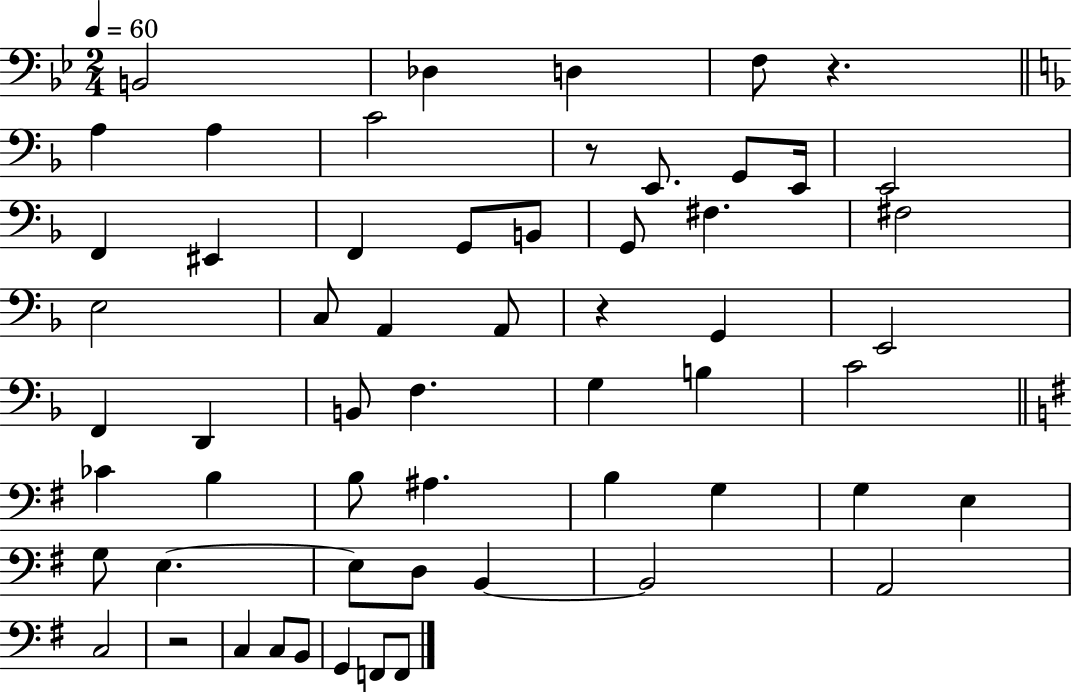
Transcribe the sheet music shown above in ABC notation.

X:1
T:
M:2/4
L:1/8
Q:1/4=60
K:Bb clef=bass
=B,,4 | _D,2 =D,2 | F, z3 ||
K:Dm clef=bass
A,2 A,2 | C4 | z E,,3/2 G,, E,,/2 | E,,4 |
F,,2 ^E,,2 | F,,2 G,, =B,, | G,, ^F,3 | ^F,4 |
E,4 | C, A,,2 A,, | z2 G,,2 | E,,4 |
F,,2 D,,2 | =B,, F,3 | G,2 =B,2 | C4 ||
K:Em clef=bass
_C2 B,2 | B, ^A,3 | B,2 G,2 | G,2 E,2 |
G, E,3- | E, D, B,,2- | B,,4 | A,,4 |
C,4 | z4 | C,2 C, B,, | G,,2 =F,, =F,, |]